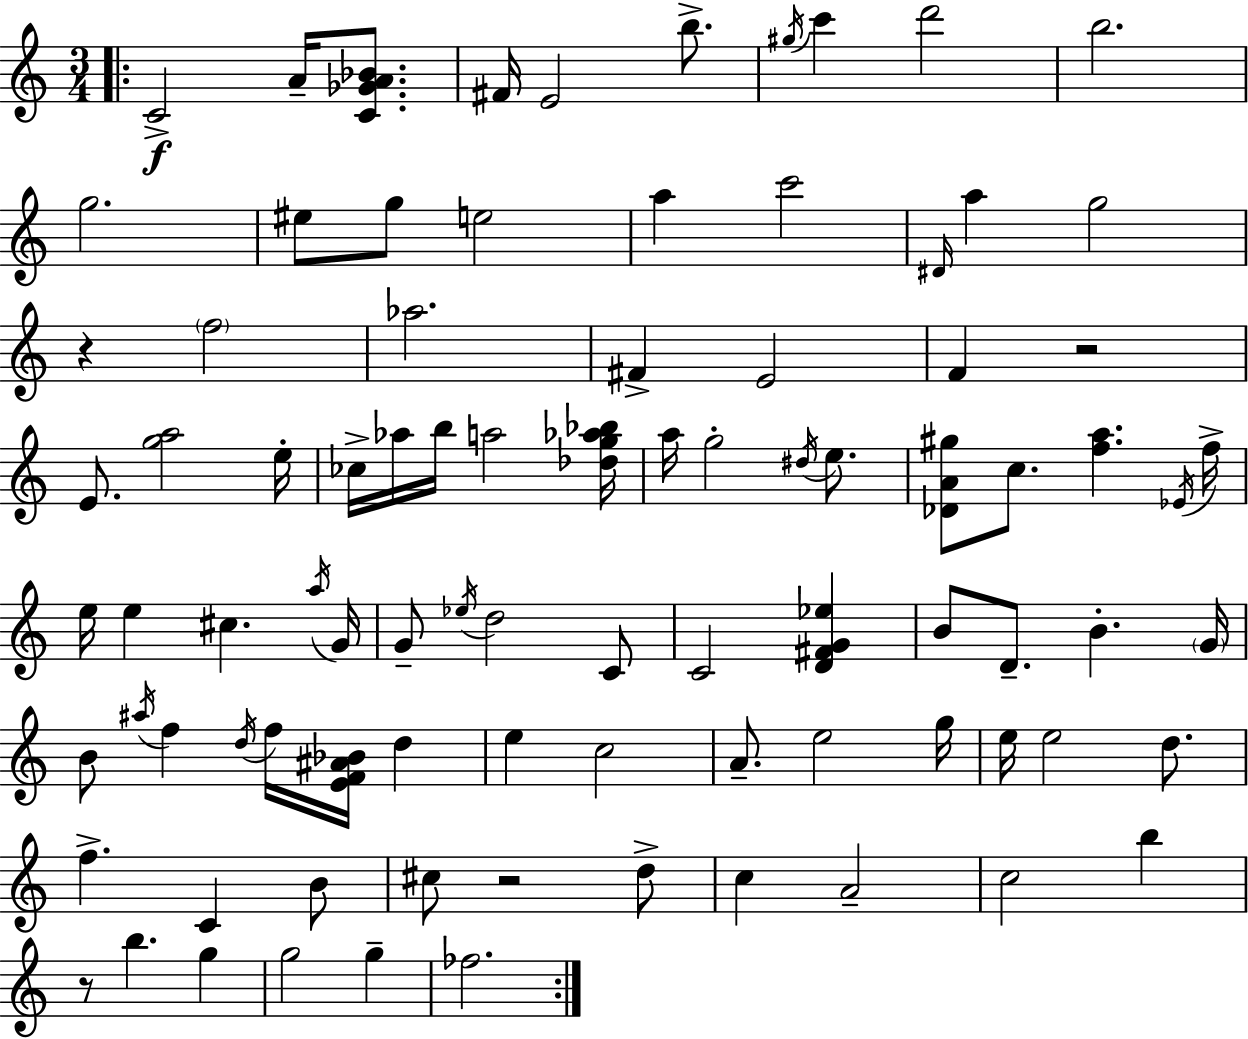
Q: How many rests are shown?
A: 4